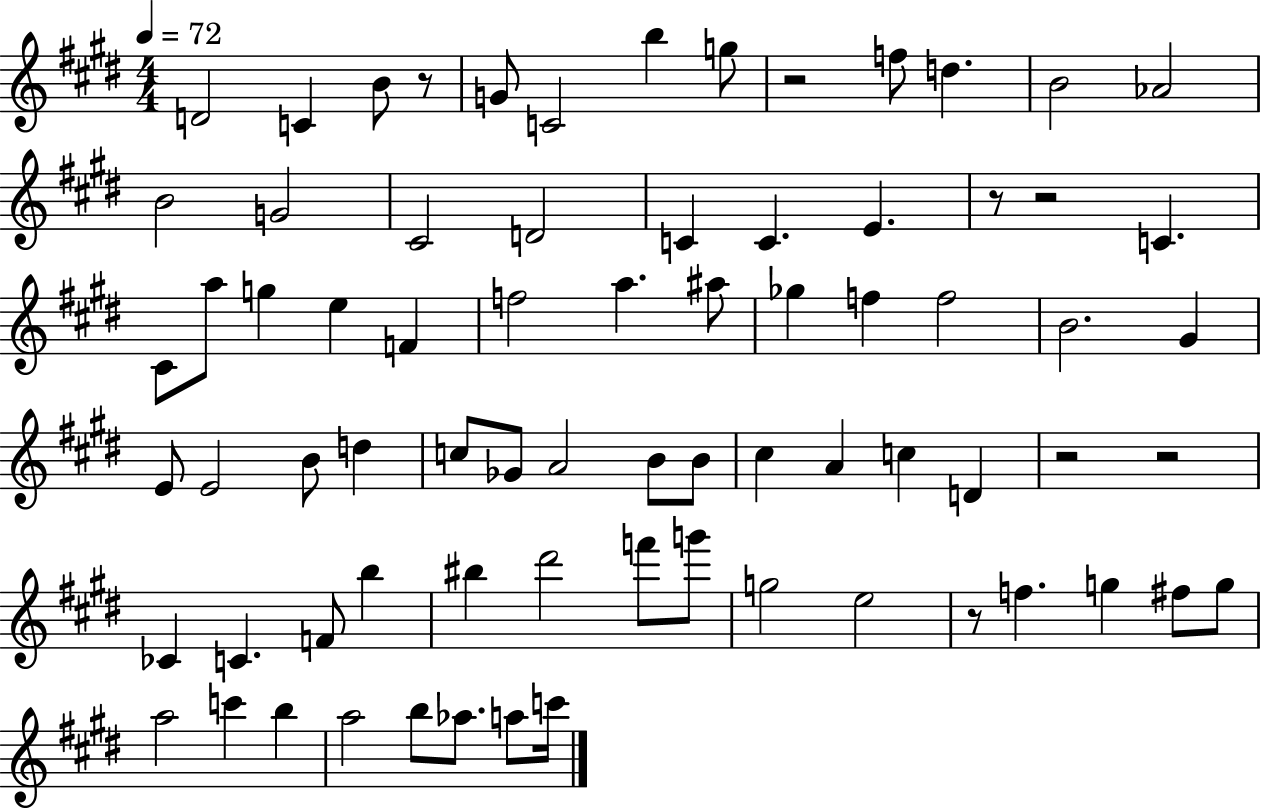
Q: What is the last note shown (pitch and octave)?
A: C6